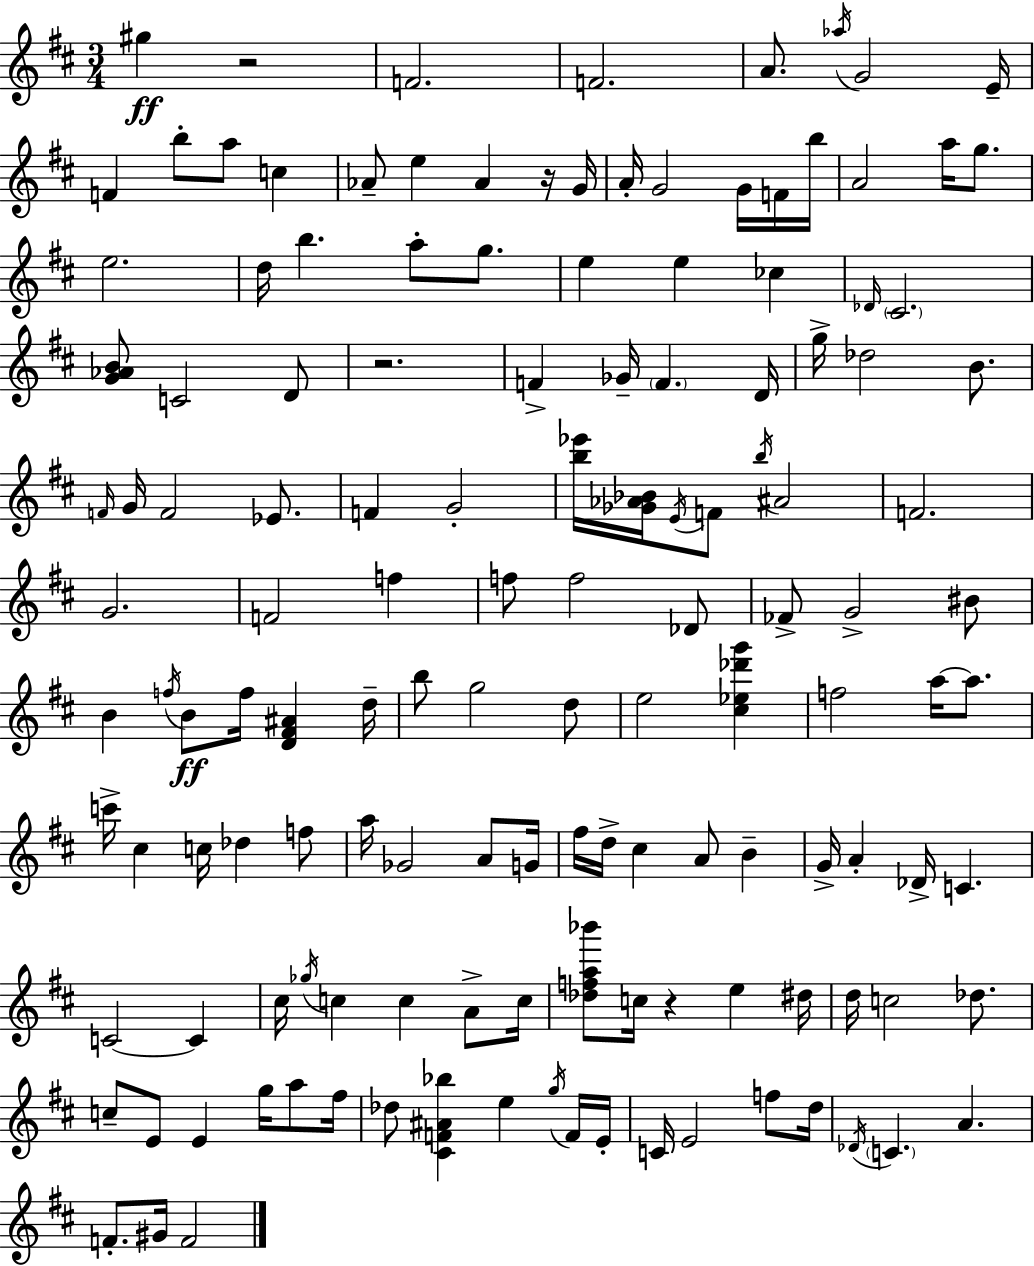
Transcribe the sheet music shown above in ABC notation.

X:1
T:
M:3/4
L:1/8
K:D
!ff!^g2 z4 | =F6 | =F6 | A3/2 {/_a/2} G4 !tenuto!E/2 |
=F2 .b a =c2 | !tenuto!_A e2 _A2 z/2 G/2 | .A/2 G4 G/2 =F/2 b/2 | A4 a/2 g3/2 |
e6 | d/2 b3 .a g3/2 | e2 e2 _c2 | {_D/2} C6 |
[G_AB] =C4 D | z6 | !accent!=F2 !tenuto!_G/2 =F3 D/2 | !accent!g/2 _d4 B3/2 |
{=F/2} G/2 =F4 _E3/2 | =F2 .G4 | [b_e']/2 [_G_A_B]/2 {/=E/2} =F {/=b/2} ^A4 | =F6 |
G6 | =F4 =f2 | =f =f4 _D | !accent!_F !accent!G4 ^B |
B2 {/=f/2} !ff!B =f/2 [D^F^A]2 !tenuto!d/2 | b g4 d | e4 [c_e_d'g']2 | =f4 a/2- a3/2 |
!accent!=c'/2 ^c2 =c/2 _d2 =f | a/2 _G4 A =G/2 | f/2 !accent!d/2 c2 A !tenuto!B2 | !accent!G/2 .A2 !accent!_D/2 =C3 |
=C4- =C2 | c/2 {/_g/2} =c2 =c2 !accent!A =c/2 | [_d=fa_b'] =c/2 z2 e2 ^d/2 | d/2 =c4 _d3/2 |
!tenuto!=c E E2 g/2 a f/2 | _d [C=F^A_b]2 e2 {/g/2} =F/2 .E/2 | =C/2 E4 =f d/2 | {/_D/2} =C3 A3 |
.=F3/2 ^G/2 =F4 |]